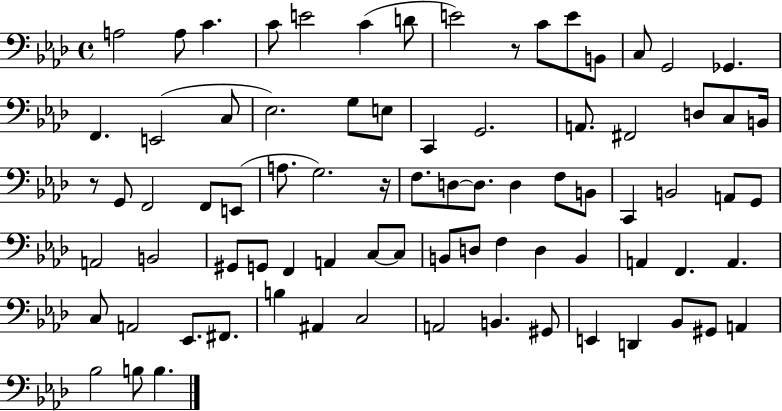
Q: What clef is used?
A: bass